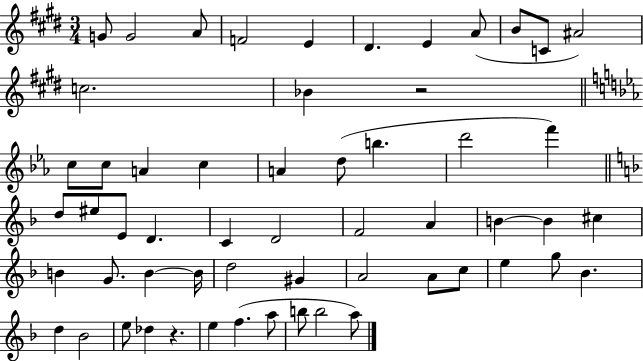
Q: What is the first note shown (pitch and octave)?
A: G4